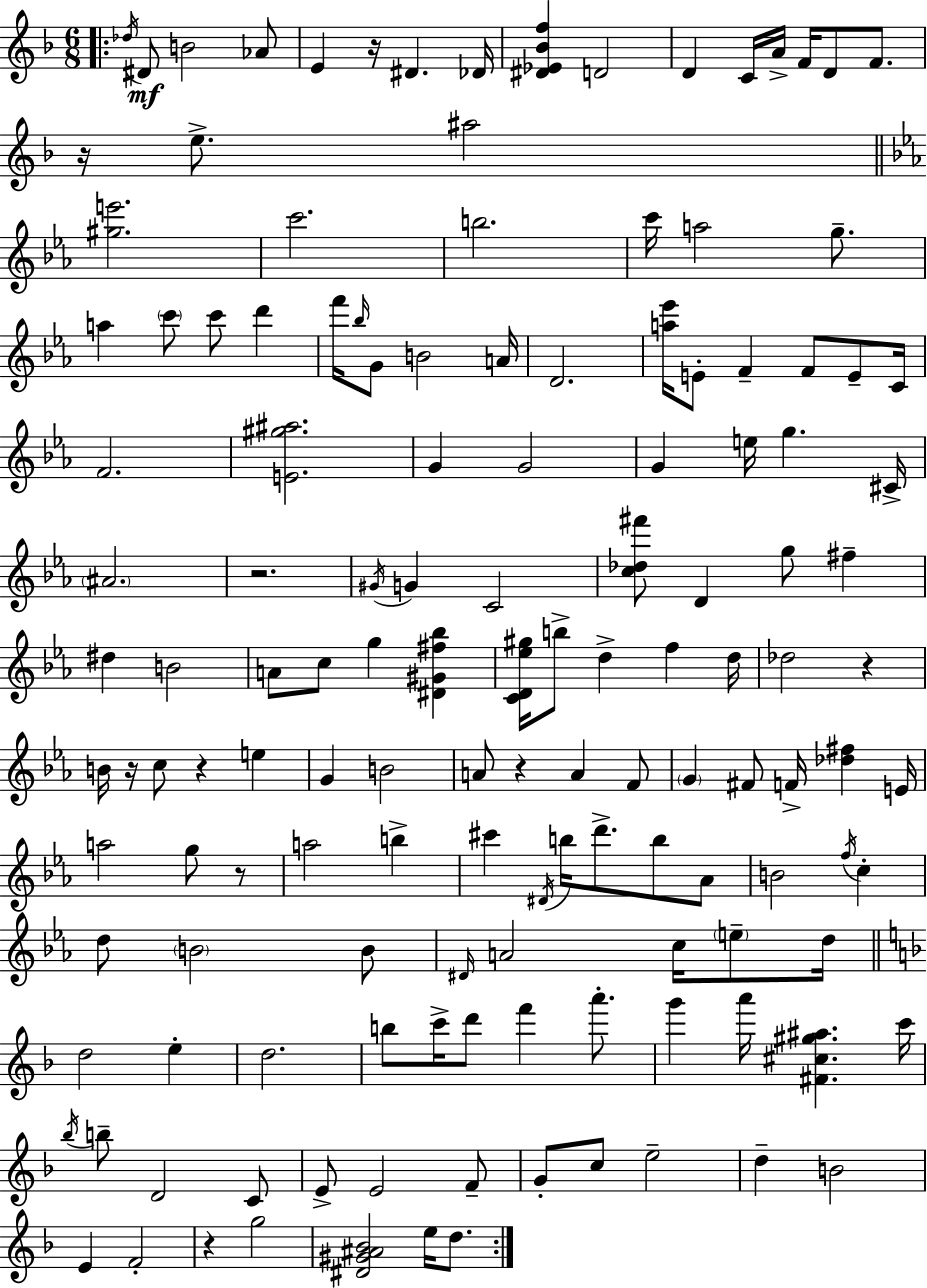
{Db5/s} D#4/e B4/h Ab4/e E4/q R/s D#4/q. Db4/s [D#4,Eb4,Bb4,F5]/q D4/h D4/q C4/s A4/s F4/s D4/e F4/e. R/s E5/e. A#5/h [G#5,E6]/h. C6/h. B5/h. C6/s A5/h G5/e. A5/q C6/e C6/e D6/q F6/s {Bb5/s} G4/e B4/h A4/s D4/h. [A5,Eb6]/s E4/e F4/q F4/e E4/e C4/s F4/h. [E4,G#5,A#5]/h. G4/q G4/h G4/q E5/s G5/q. C#4/s A#4/h. R/h. {G#4/s} G4/q C4/h [C5,Db5,F#6]/e D4/q G5/e F#5/q D#5/q B4/h A4/e C5/e G5/q [D#4,G#4,F#5,Bb5]/q [C4,D4,Eb5,G#5]/s B5/e D5/q F5/q D5/s Db5/h R/q B4/s R/s C5/e R/q E5/q G4/q B4/h A4/e R/q A4/q F4/e G4/q F#4/e F4/s [Db5,F#5]/q E4/s A5/h G5/e R/e A5/h B5/q C#6/q {D#4/s} B5/s D6/e. B5/e Ab4/e B4/h {F5/s} C5/q D5/e B4/h B4/e {D#4/s} A4/h C5/s E5/e D5/s D5/h E5/q D5/h. B5/e C6/s D6/e F6/q A6/e. G6/q A6/s [F#4,C#5,G#5,A#5]/q. C6/s {Bb5/s} B5/e D4/h C4/e E4/e E4/h F4/e G4/e C5/e E5/h D5/q B4/h E4/q F4/h R/q G5/h [D#4,G#4,A#4,Bb4]/h E5/s D5/e.